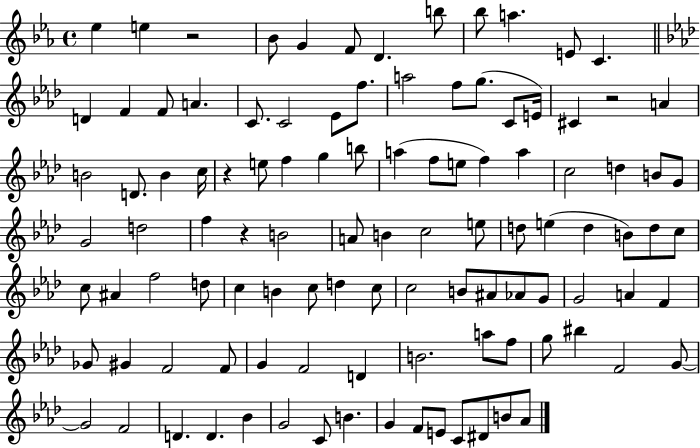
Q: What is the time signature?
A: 4/4